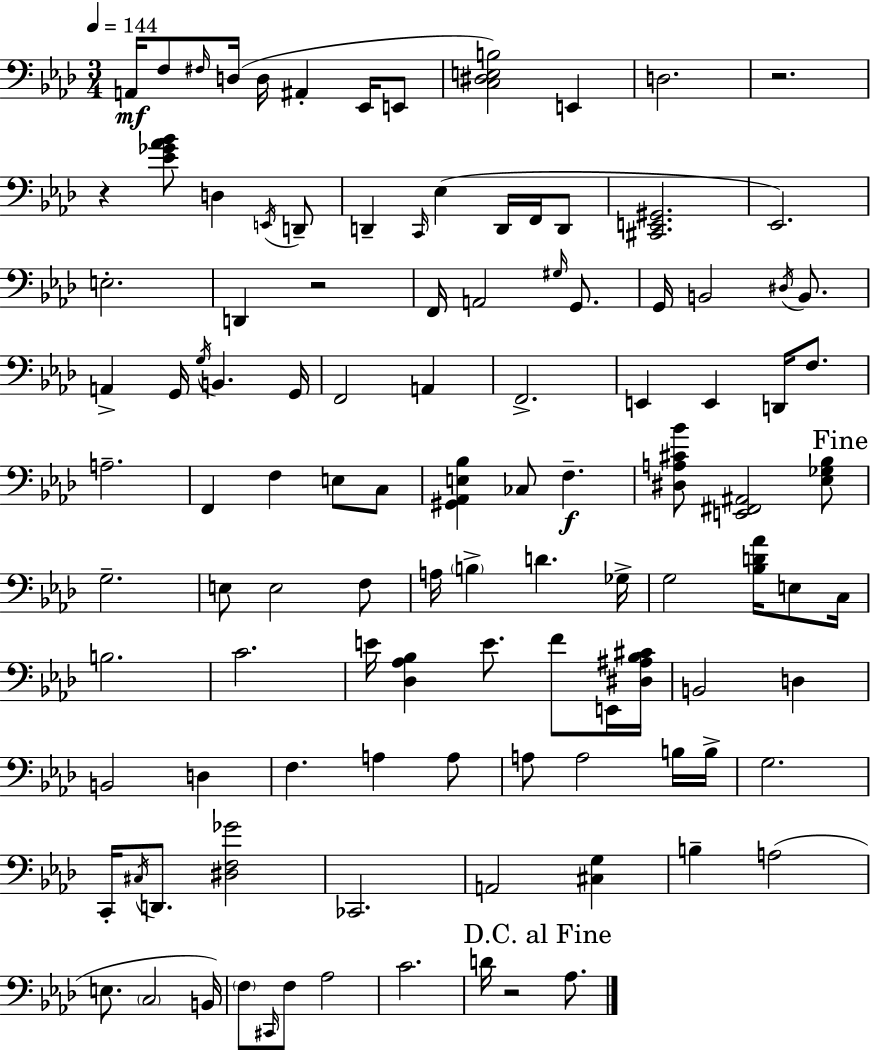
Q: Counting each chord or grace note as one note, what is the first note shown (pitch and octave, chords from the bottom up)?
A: A2